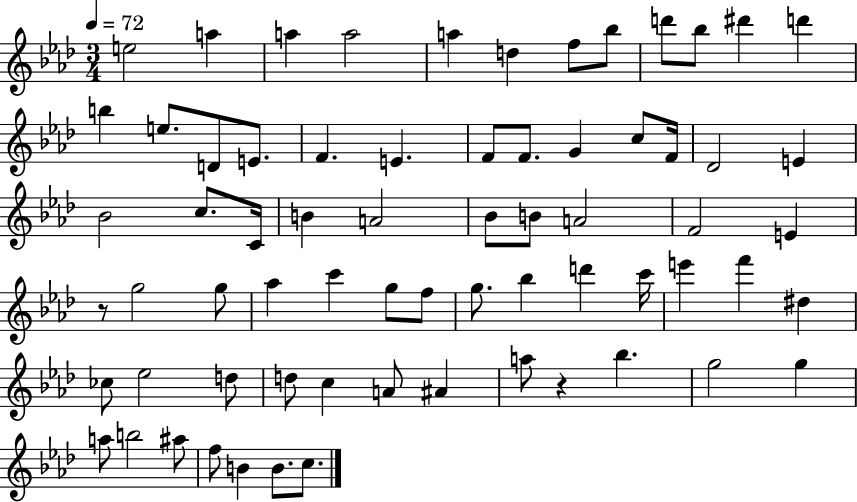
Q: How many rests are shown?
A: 2